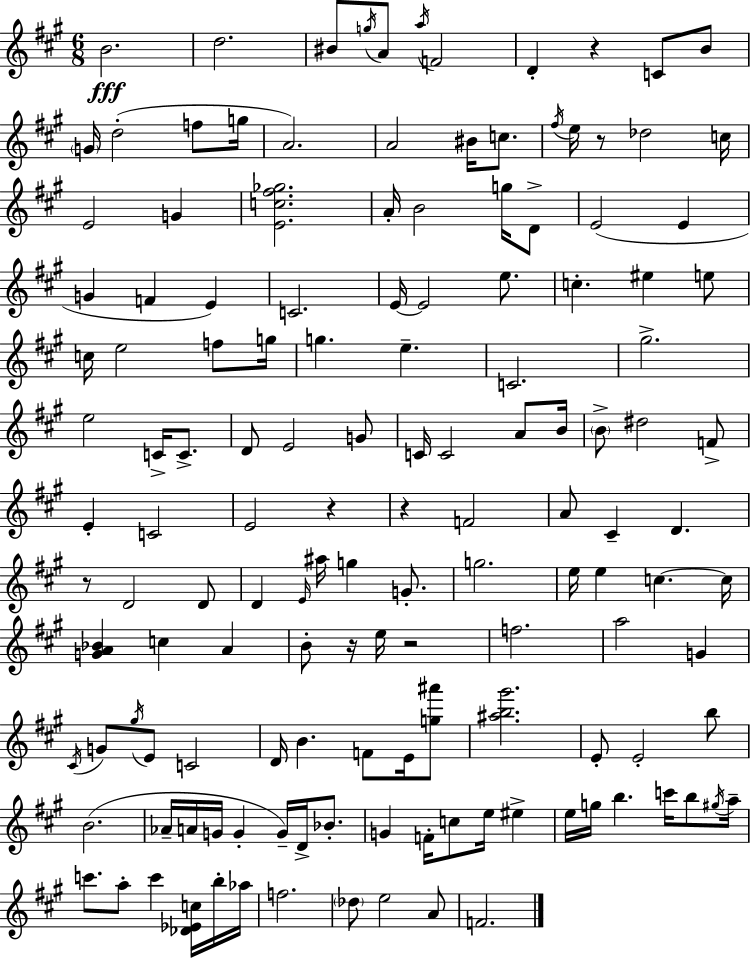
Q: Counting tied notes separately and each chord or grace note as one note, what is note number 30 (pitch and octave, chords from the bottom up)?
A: E4